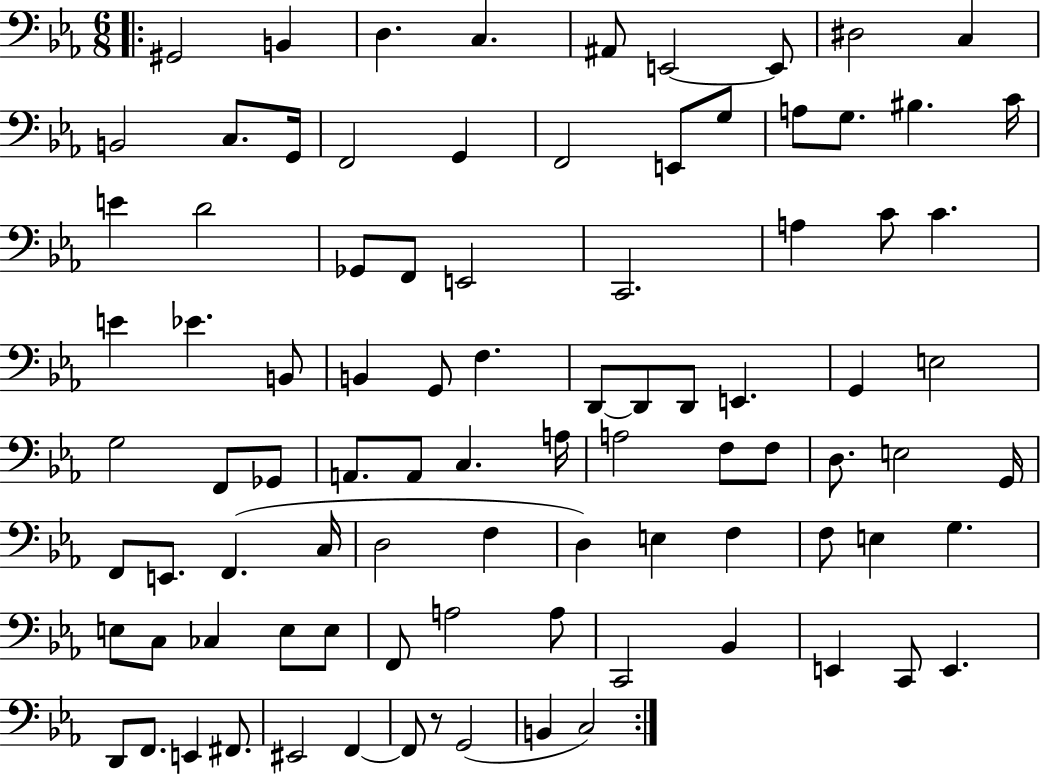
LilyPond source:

{
  \clef bass
  \numericTimeSignature
  \time 6/8
  \key ees \major
  \repeat volta 2 { \bar ".|:" gis,2 b,4 | d4. c4. | ais,8 e,2~ e,8 | dis2 c4 | \break b,2 c8. g,16 | f,2 g,4 | f,2 e,8 g8 | a8 g8. bis4. c'16 | \break e'4 d'2 | ges,8 f,8 e,2 | c,2. | a4 c'8 c'4. | \break e'4 ees'4. b,8 | b,4 g,8 f4. | d,8~ d,8 d,8 e,4. | g,4 e2 | \break g2 f,8 ges,8 | a,8. a,8 c4. a16 | a2 f8 f8 | d8. e2 g,16 | \break f,8 e,8. f,4.( c16 | d2 f4 | d4) e4 f4 | f8 e4 g4. | \break e8 c8 ces4 e8 e8 | f,8 a2 a8 | c,2 bes,4 | e,4 c,8 e,4. | \break d,8 f,8. e,4 fis,8. | eis,2 f,4~ | f,8 r8 g,2( | b,4 c2) | \break }
}